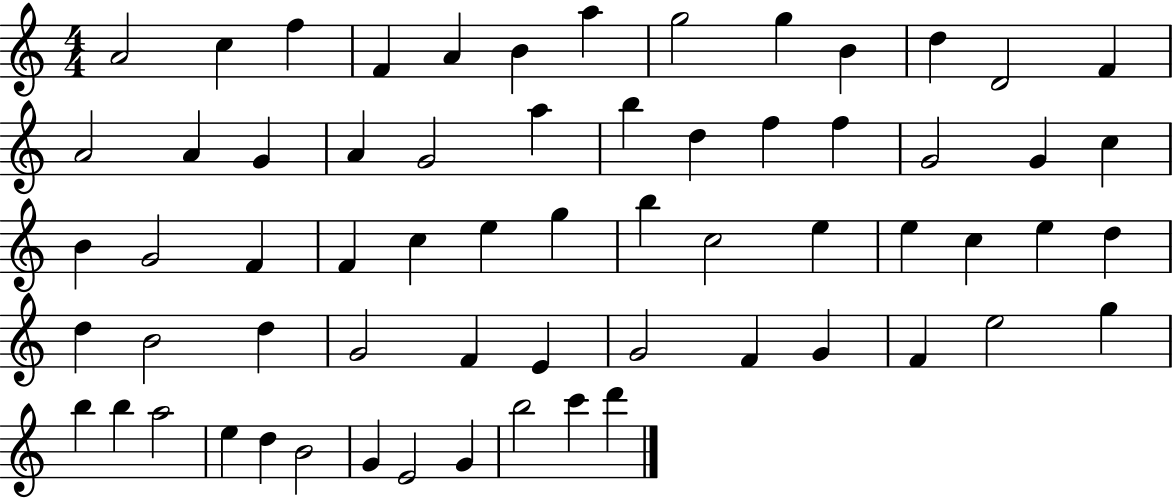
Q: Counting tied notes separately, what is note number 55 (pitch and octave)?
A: A5